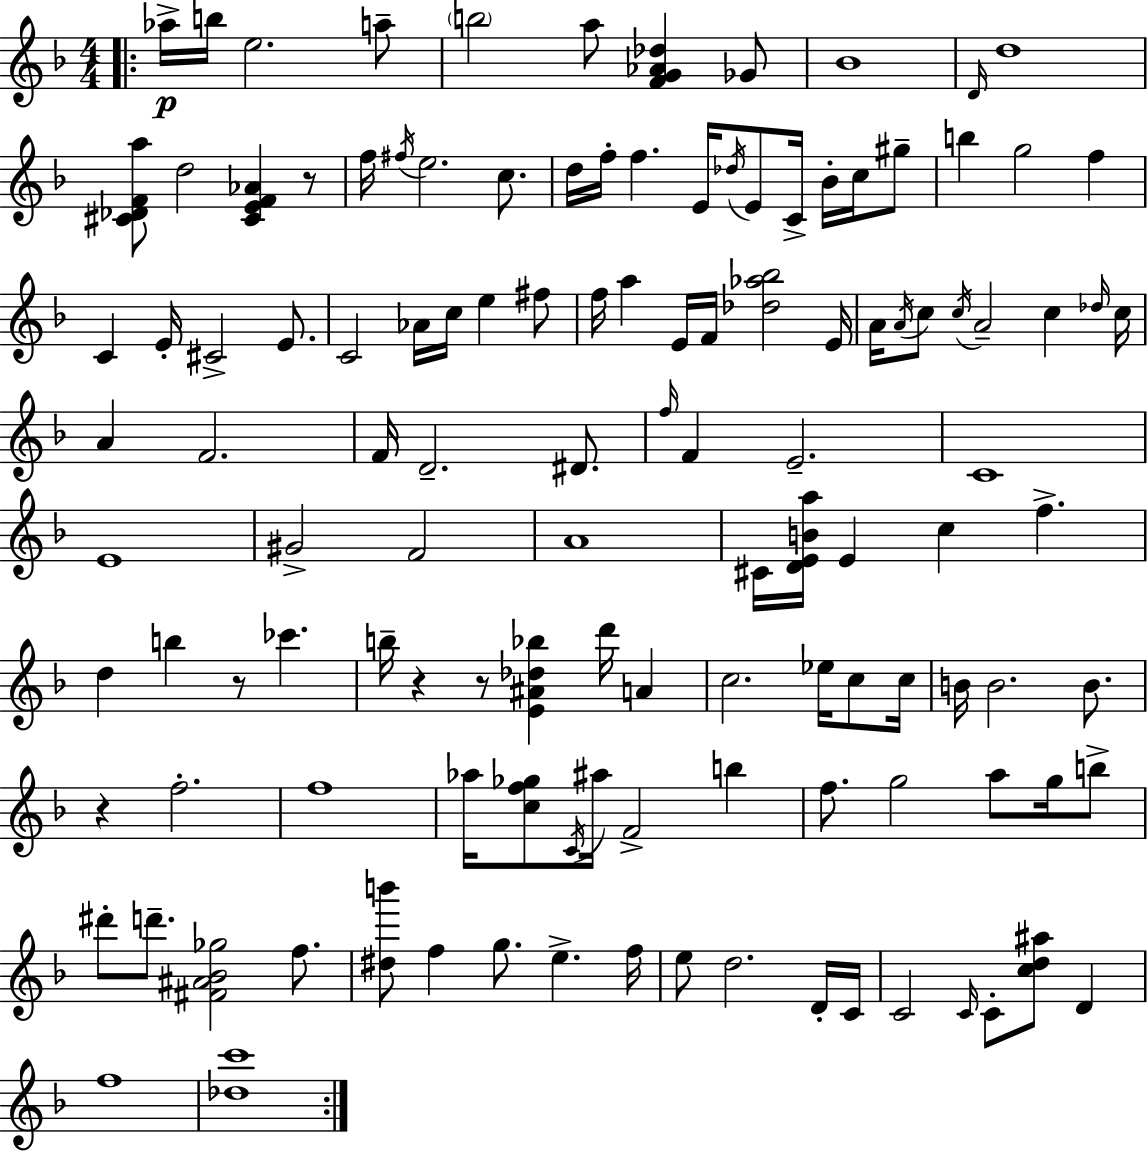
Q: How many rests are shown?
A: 5